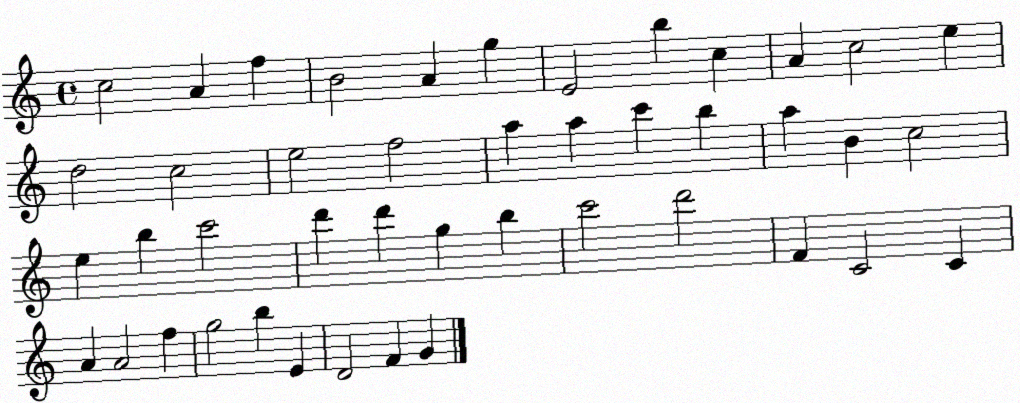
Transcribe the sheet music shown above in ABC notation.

X:1
T:
M:C
L:1/8
K:C
c4 A2 f2 | B4 A2 g2 | E4 b2 c2 | A2 c4 e2 |
d4 c4 | e4 f4 | a2 a2 c'2 b2 | a2 B2 c4 |
e2 b2 c'4 | d'2 d'2 g2 b2 | c'4 d'4 | F2 C4 C2 |
A2 A4 f2 | g4 b2 E2 | D4 F2 G2 |]